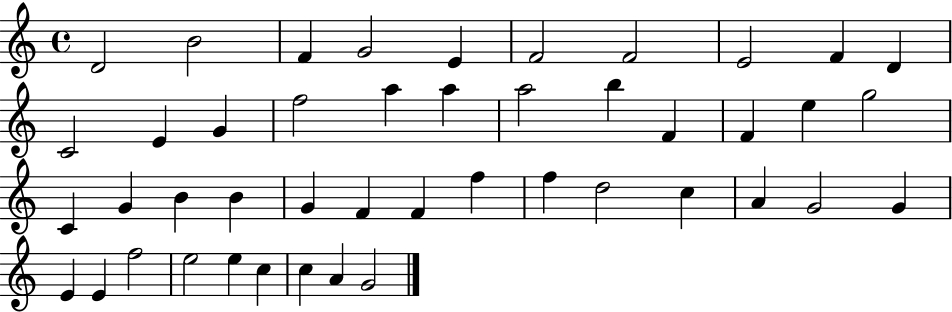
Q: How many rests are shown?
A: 0